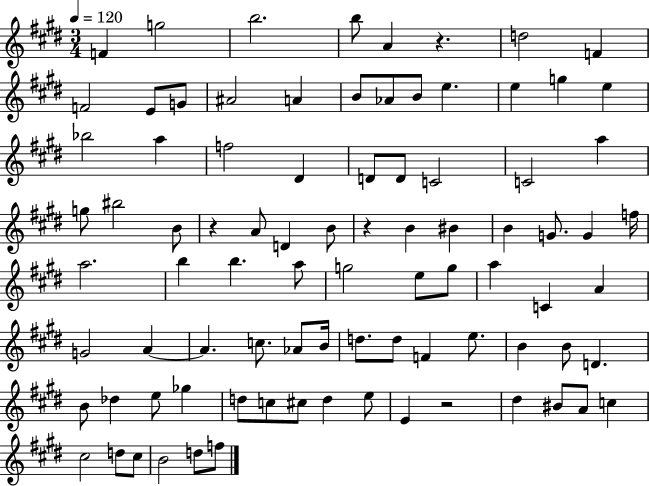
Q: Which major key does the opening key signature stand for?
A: E major